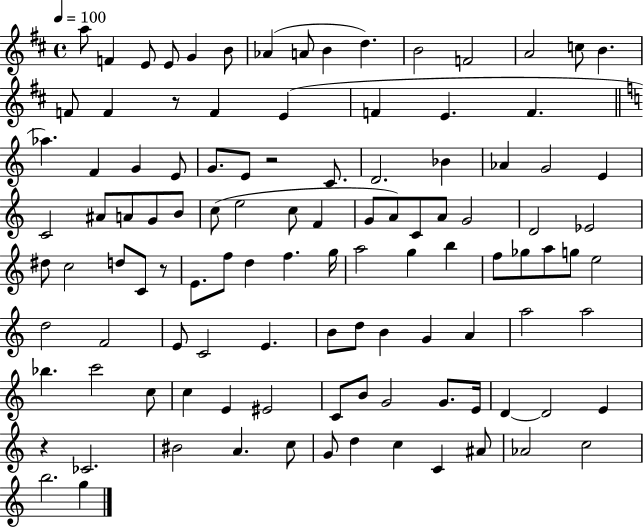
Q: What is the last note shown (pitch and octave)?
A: G5